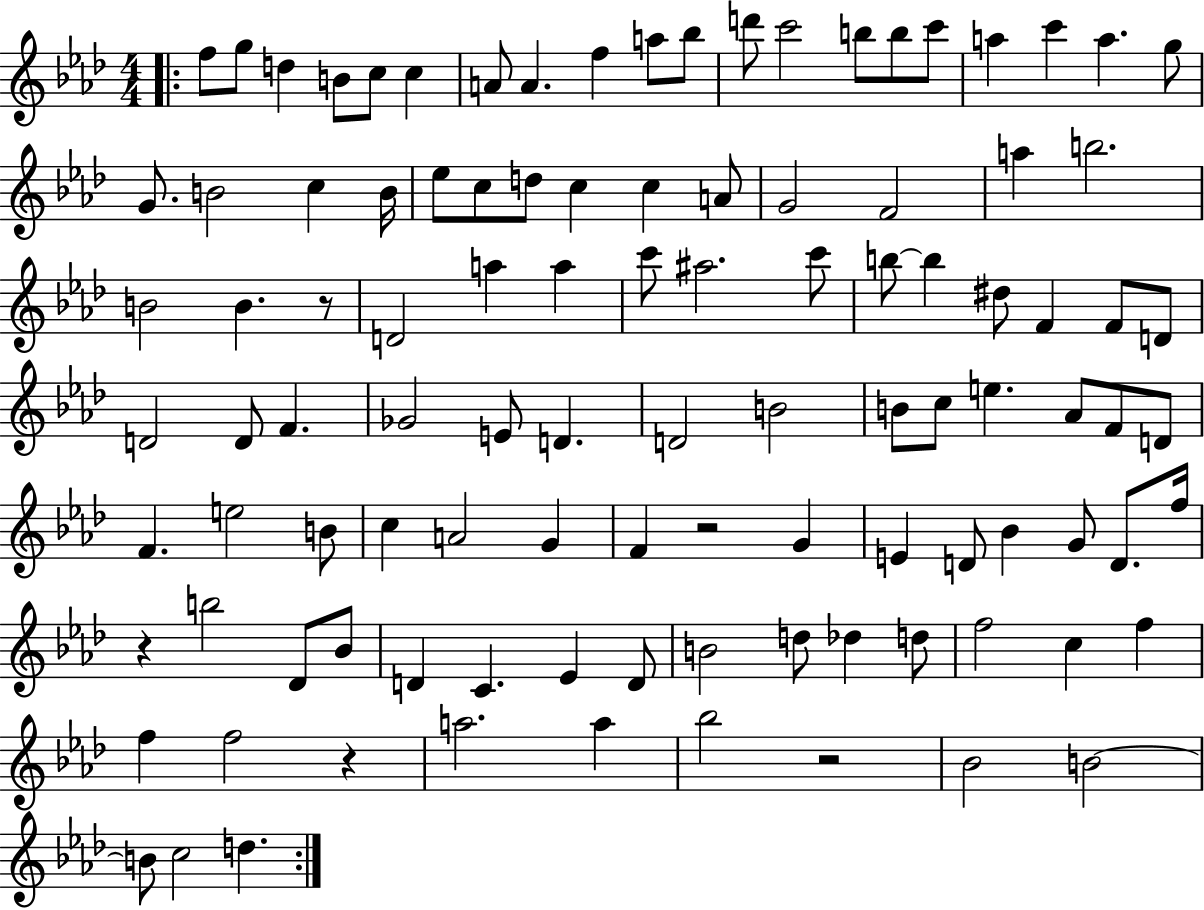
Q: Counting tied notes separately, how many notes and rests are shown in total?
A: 105